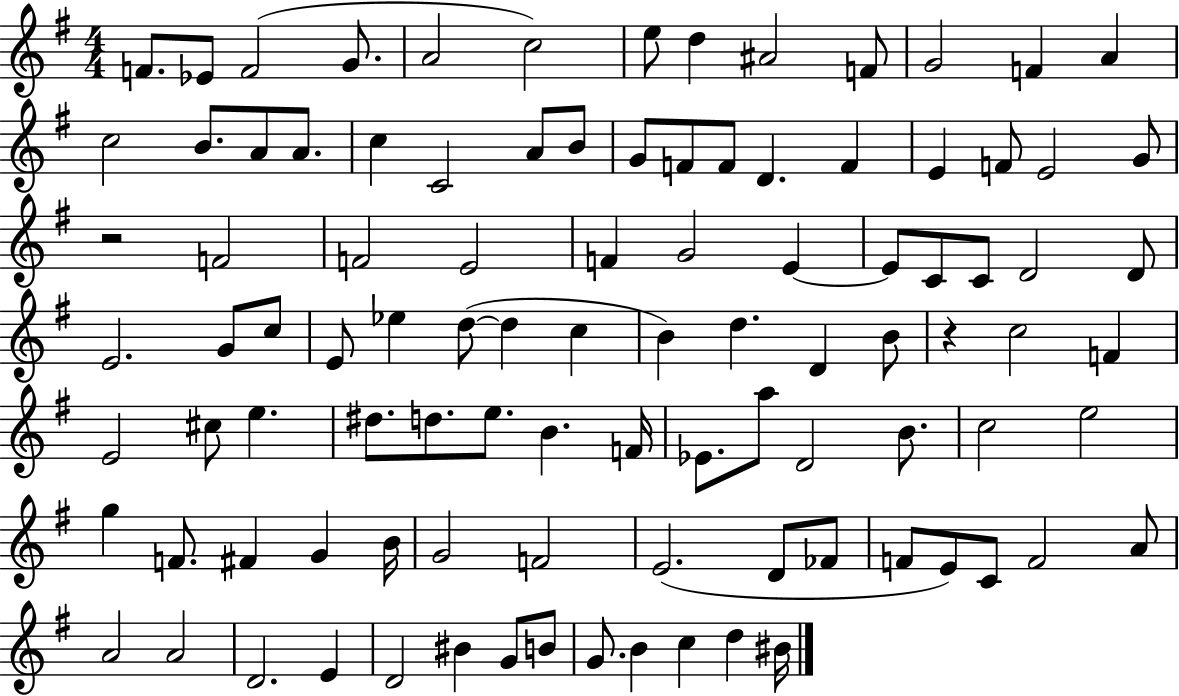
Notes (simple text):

F4/e. Eb4/e F4/h G4/e. A4/h C5/h E5/e D5/q A#4/h F4/e G4/h F4/q A4/q C5/h B4/e. A4/e A4/e. C5/q C4/h A4/e B4/e G4/e F4/e F4/e D4/q. F4/q E4/q F4/e E4/h G4/e R/h F4/h F4/h E4/h F4/q G4/h E4/q E4/e C4/e C4/e D4/h D4/e E4/h. G4/e C5/e E4/e Eb5/q D5/e D5/q C5/q B4/q D5/q. D4/q B4/e R/q C5/h F4/q E4/h C#5/e E5/q. D#5/e. D5/e. E5/e. B4/q. F4/s Eb4/e. A5/e D4/h B4/e. C5/h E5/h G5/q F4/e. F#4/q G4/q B4/s G4/h F4/h E4/h. D4/e Fb4/e F4/e E4/e C4/e F4/h A4/e A4/h A4/h D4/h. E4/q D4/h B#4/q G4/e B4/e G4/e. B4/q C5/q D5/q B#4/s